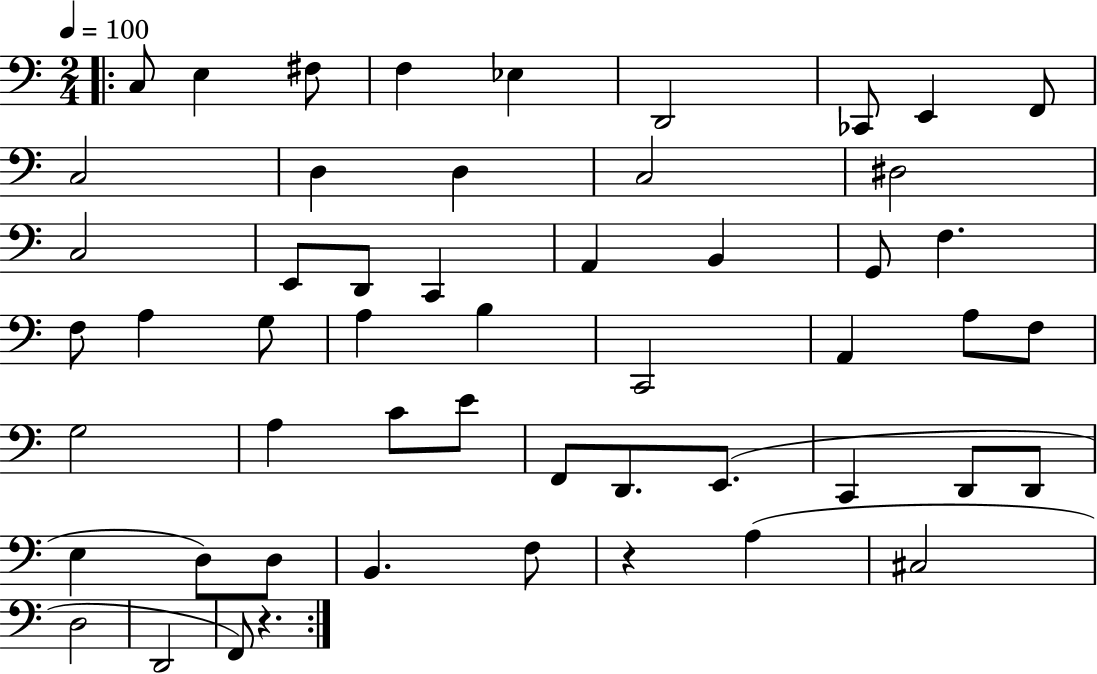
{
  \clef bass
  \numericTimeSignature
  \time 2/4
  \key c \major
  \tempo 4 = 100
  \repeat volta 2 { \bar ".|:" c8 e4 fis8 | f4 ees4 | d,2 | ces,8 e,4 f,8 | \break c2 | d4 d4 | c2 | dis2 | \break c2 | e,8 d,8 c,4 | a,4 b,4 | g,8 f4. | \break f8 a4 g8 | a4 b4 | c,2 | a,4 a8 f8 | \break g2 | a4 c'8 e'8 | f,8 d,8. e,8.( | c,4 d,8 d,8 | \break e4 d8) d8 | b,4. f8 | r4 a4( | cis2 | \break d2 | d,2 | f,8) r4. | }
}